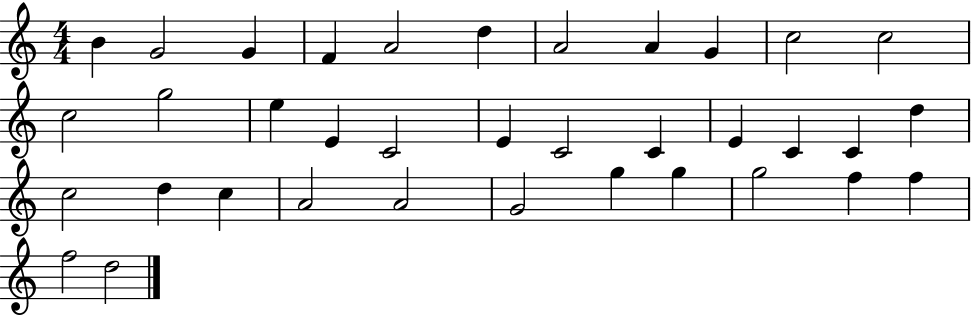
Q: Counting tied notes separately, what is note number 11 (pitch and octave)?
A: C5